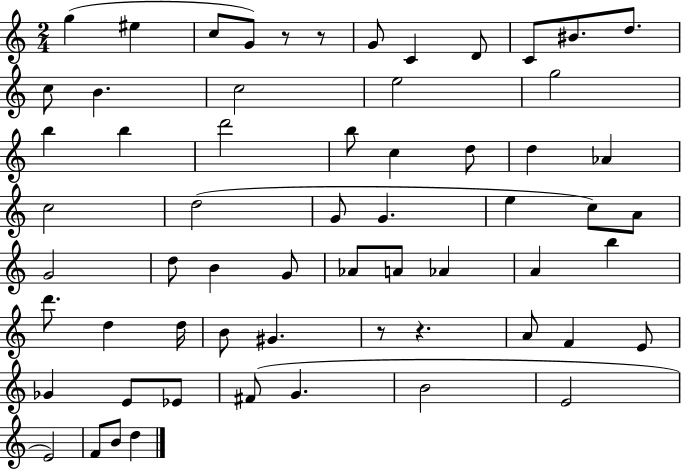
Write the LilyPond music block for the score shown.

{
  \clef treble
  \numericTimeSignature
  \time 2/4
  \key c \major
  g''4( eis''4 | c''8 g'8) r8 r8 | g'8 c'4 d'8 | c'8 bis'8. d''8. | \break c''8 b'4. | c''2 | e''2 | g''2 | \break b''4 b''4 | d'''2 | b''8 c''4 d''8 | d''4 aes'4 | \break c''2 | d''2( | g'8 g'4. | e''4 c''8) a'8 | \break g'2 | d''8 b'4 g'8 | aes'8 a'8 aes'4 | a'4 b''4 | \break d'''8. d''4 d''16 | b'8 gis'4. | r8 r4. | a'8 f'4 e'8 | \break ges'4 e'8 ees'8 | fis'8( g'4. | b'2 | e'2 | \break e'2) | f'8 b'8 d''4 | \bar "|."
}